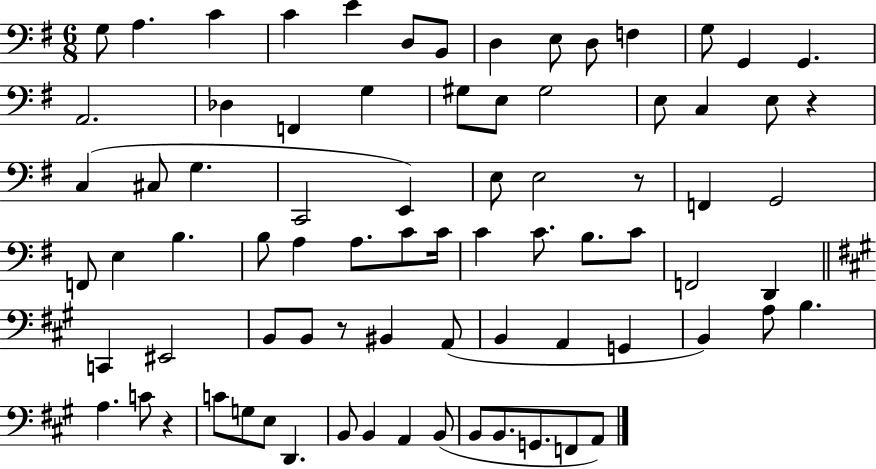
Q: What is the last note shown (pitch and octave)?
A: A2